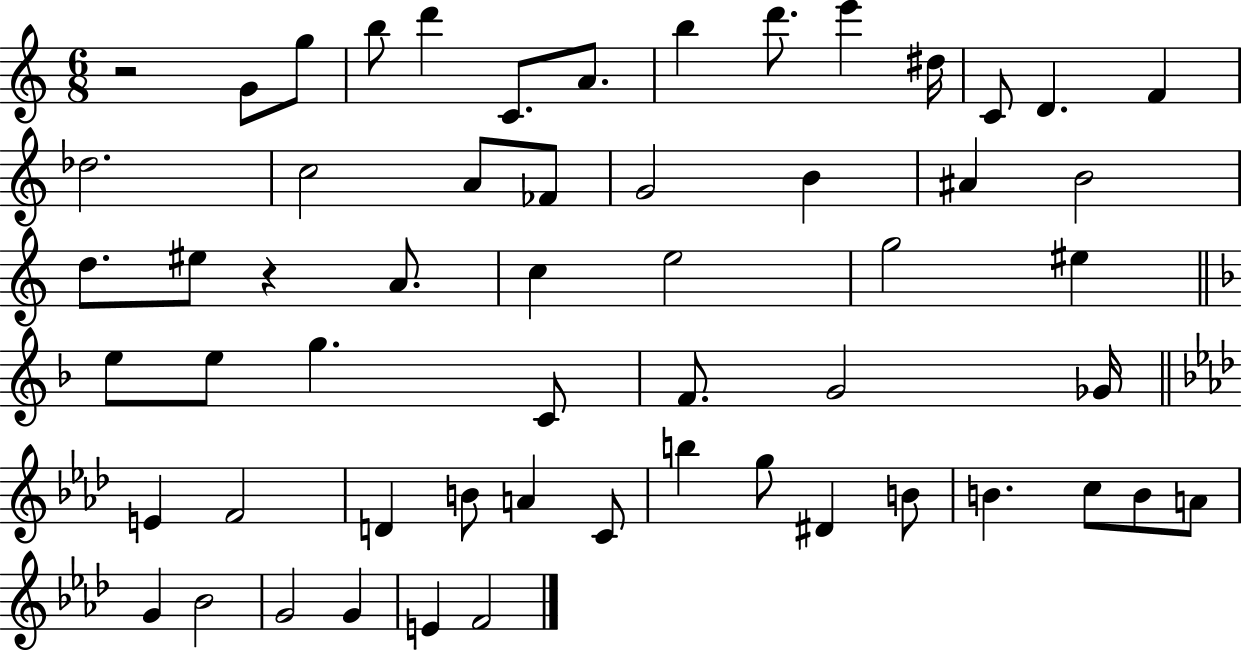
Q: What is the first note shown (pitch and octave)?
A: G4